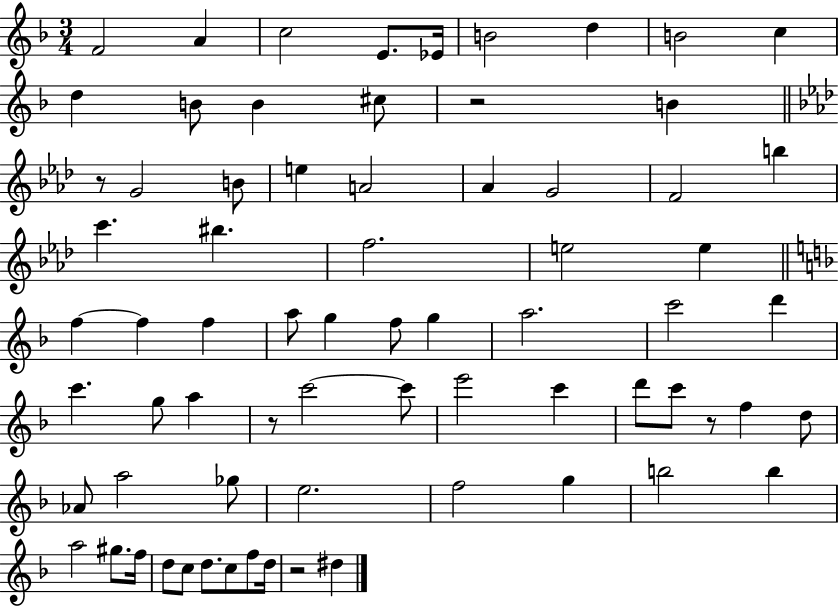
X:1
T:
M:3/4
L:1/8
K:F
F4 A2 | c4 E3/2 _E/2 | =B4 d2 | =B4 c2 |
d2 =B =B2 ^c | z4 =B2 ||
K:Ab
z G4 =B | =e2 =A4 | A2 G4 | F4 =b2 |
c'3 ^b3 | f6 | =e4 =e2 ||
K:Dm
f2- f2 f2 | a g2 f g2 | a6 | c'4 d'2 |
c'3 g a2 | z c'4- c' | e'4 c'2 | d' c' z f2 d |
_A =a4 _g | e6 | f4 g2 | =b4 =b2 |
a4 ^g3/2 f/2 | d c d3/2 c f d/2 | z4 ^d2 |]